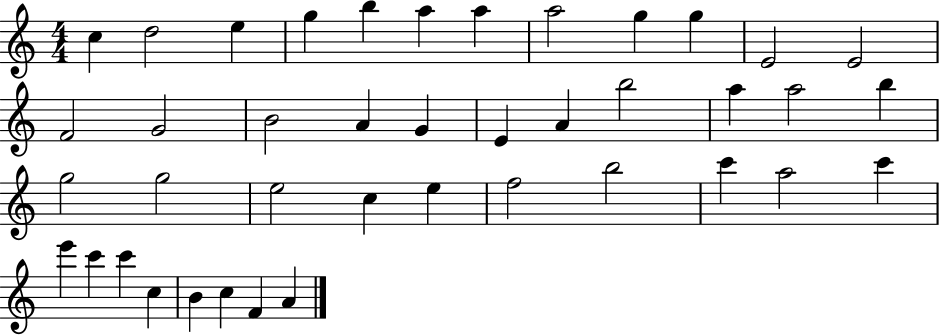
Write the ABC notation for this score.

X:1
T:
M:4/4
L:1/8
K:C
c2 d4 e2 | g2 b2 a2 a2 | a4 g2 g2 | E4 E4 |
F4 G4 | B4 A2 G2 | E2 A2 b4 | a2 a4 b2 |
g4 g4 | e4 c2 e2 | f4 b4 | c'2 a4 c'2 |
e'2 c'2 c'2 c2 | B2 c2 F2 A2 |]